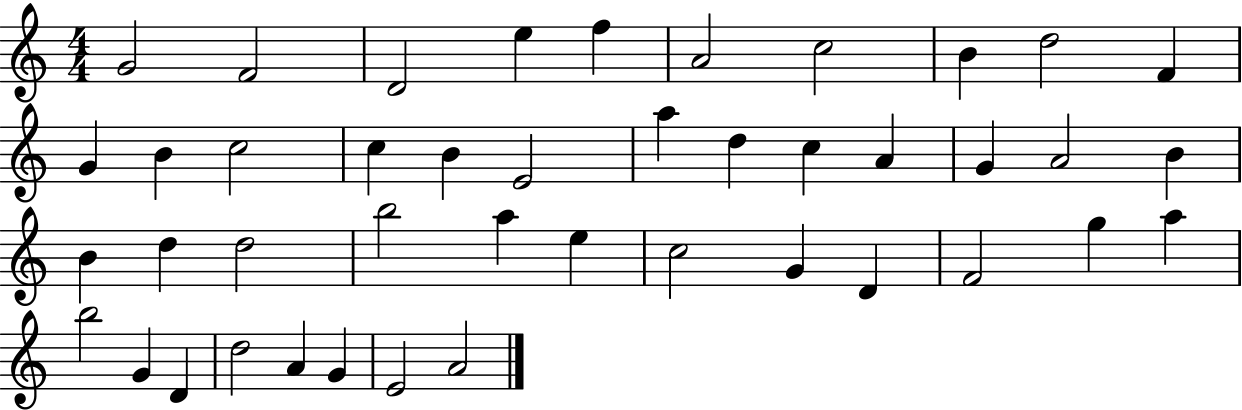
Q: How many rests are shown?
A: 0